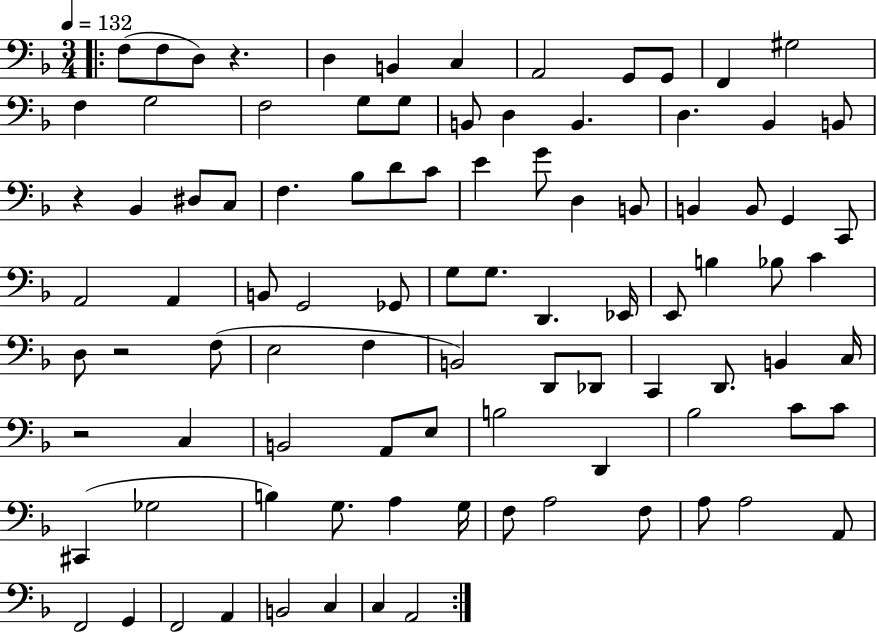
{
  \clef bass
  \numericTimeSignature
  \time 3/4
  \key f \major
  \tempo 4 = 132
  \repeat volta 2 { \bar ".|:" f8( f8 d8) r4. | d4 b,4 c4 | a,2 g,8 g,8 | f,4 gis2 | \break f4 g2 | f2 g8 g8 | b,8 d4 b,4. | d4. bes,4 b,8 | \break r4 bes,4 dis8 c8 | f4. bes8 d'8 c'8 | e'4 g'8 d4 b,8 | b,4 b,8 g,4 c,8 | \break a,2 a,4 | b,8 g,2 ges,8 | g8 g8. d,4. ees,16 | e,8 b4 bes8 c'4 | \break d8 r2 f8( | e2 f4 | b,2) d,8 des,8 | c,4 d,8. b,4 c16 | \break r2 c4 | b,2 a,8 e8 | b2 d,4 | bes2 c'8 c'8 | \break cis,4( ges2 | b4) g8. a4 g16 | f8 a2 f8 | a8 a2 a,8 | \break f,2 g,4 | f,2 a,4 | b,2 c4 | c4 a,2 | \break }
}